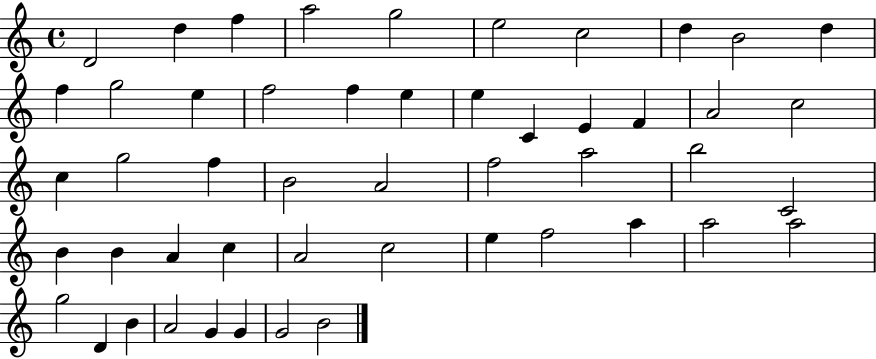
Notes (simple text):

D4/h D5/q F5/q A5/h G5/h E5/h C5/h D5/q B4/h D5/q F5/q G5/h E5/q F5/h F5/q E5/q E5/q C4/q E4/q F4/q A4/h C5/h C5/q G5/h F5/q B4/h A4/h F5/h A5/h B5/h C4/h B4/q B4/q A4/q C5/q A4/h C5/h E5/q F5/h A5/q A5/h A5/h G5/h D4/q B4/q A4/h G4/q G4/q G4/h B4/h